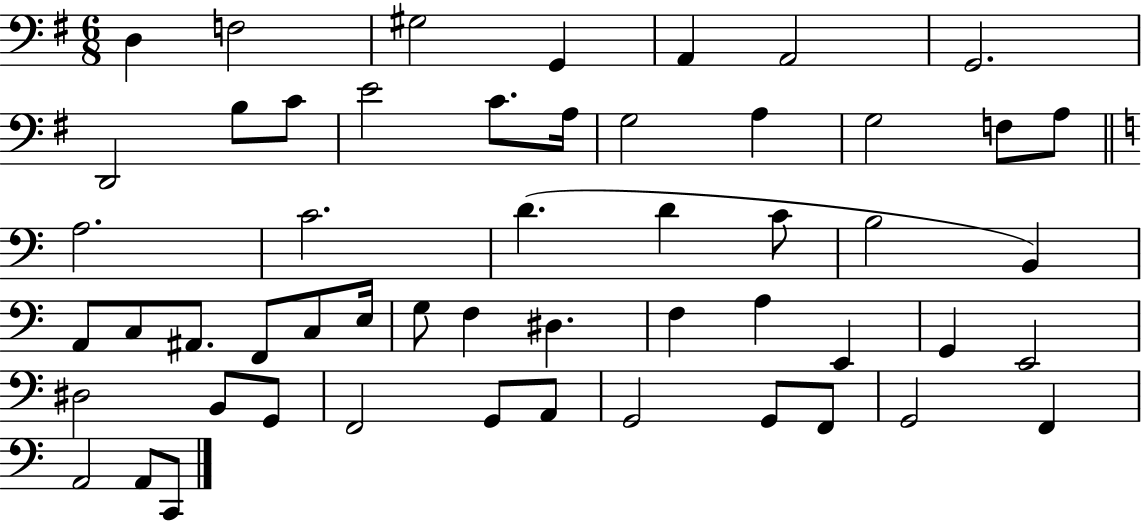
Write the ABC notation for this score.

X:1
T:
M:6/8
L:1/8
K:G clef=bass
D,2 =F,4 | ^G,4 =G,,2 | A,,2 A,,4 | G,,6 |
D,,4 B, C | E4 C3/2 A,/2 | G,4 A,2 | G,4 =F, A, ||
K:C clef=bass
A,6 | C6 | (D3 D2 C | B,4 B,,2) |
A,, C, ^A,,3/2 F,, C, E,/2 | G, F,2 ^D,3 | F,2 A,2 E,,2 | G,,2 E,,4 |
^D,4 B,, G,, | F,,4 G,, A,, | G,,4 G,, F,, | G,,4 F,,2 |
A,,4 A,, C,, |]